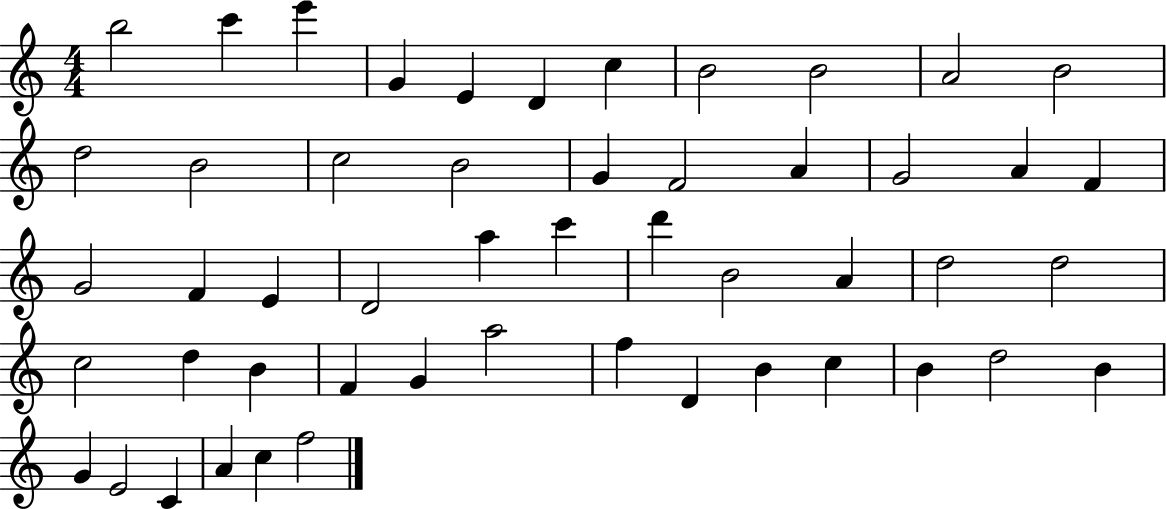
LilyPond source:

{
  \clef treble
  \numericTimeSignature
  \time 4/4
  \key c \major
  b''2 c'''4 e'''4 | g'4 e'4 d'4 c''4 | b'2 b'2 | a'2 b'2 | \break d''2 b'2 | c''2 b'2 | g'4 f'2 a'4 | g'2 a'4 f'4 | \break g'2 f'4 e'4 | d'2 a''4 c'''4 | d'''4 b'2 a'4 | d''2 d''2 | \break c''2 d''4 b'4 | f'4 g'4 a''2 | f''4 d'4 b'4 c''4 | b'4 d''2 b'4 | \break g'4 e'2 c'4 | a'4 c''4 f''2 | \bar "|."
}